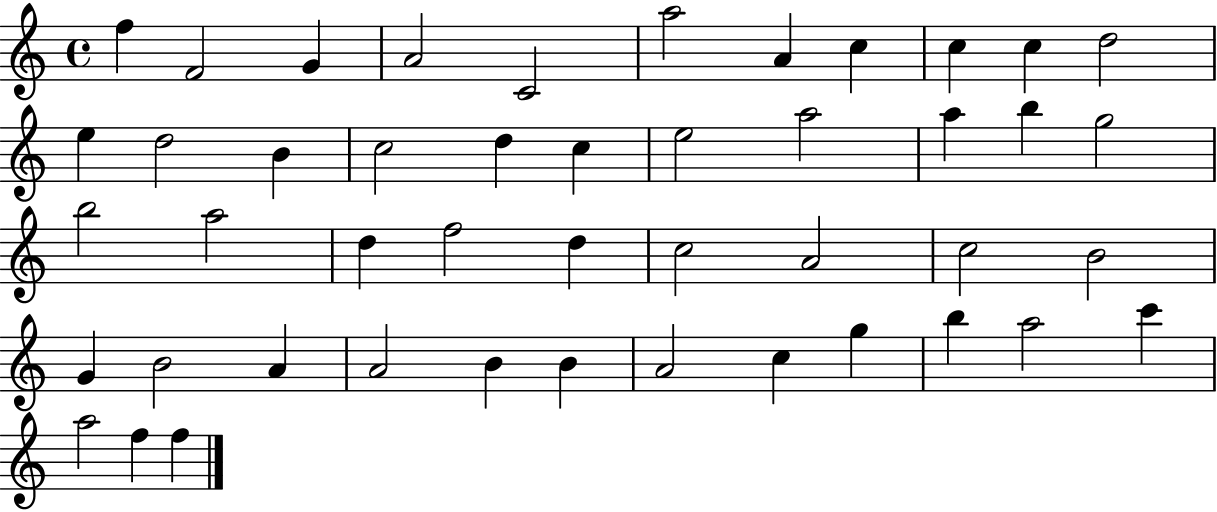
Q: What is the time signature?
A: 4/4